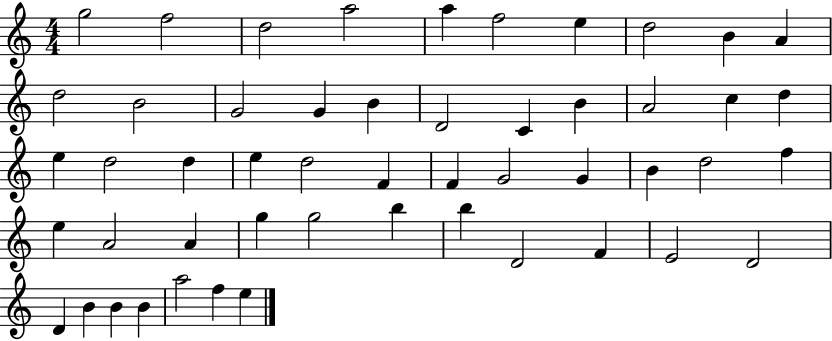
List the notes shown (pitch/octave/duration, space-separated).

G5/h F5/h D5/h A5/h A5/q F5/h E5/q D5/h B4/q A4/q D5/h B4/h G4/h G4/q B4/q D4/h C4/q B4/q A4/h C5/q D5/q E5/q D5/h D5/q E5/q D5/h F4/q F4/q G4/h G4/q B4/q D5/h F5/q E5/q A4/h A4/q G5/q G5/h B5/q B5/q D4/h F4/q E4/h D4/h D4/q B4/q B4/q B4/q A5/h F5/q E5/q